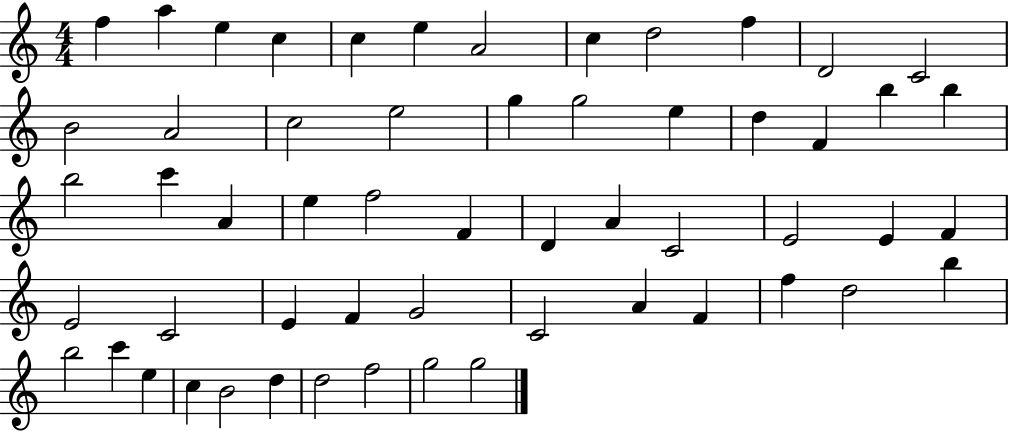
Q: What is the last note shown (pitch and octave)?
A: G5